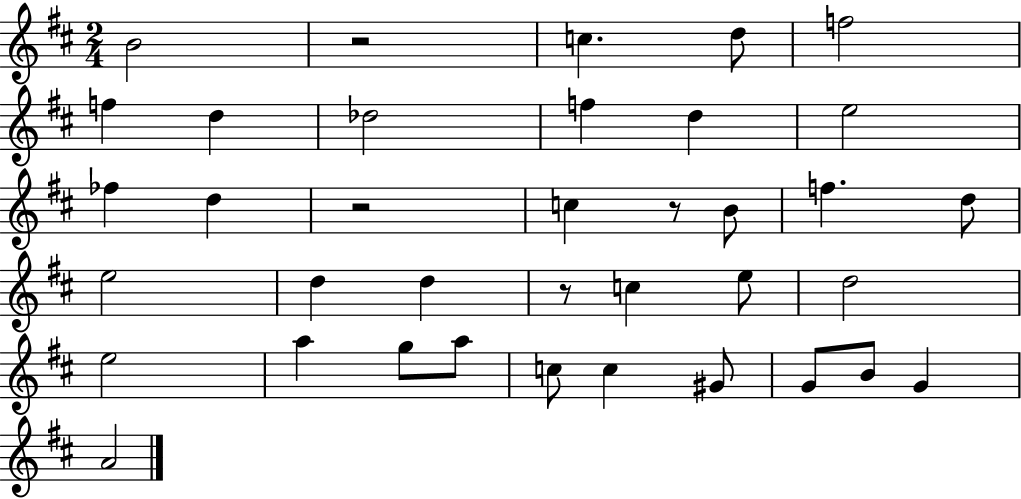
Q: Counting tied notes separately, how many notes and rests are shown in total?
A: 37